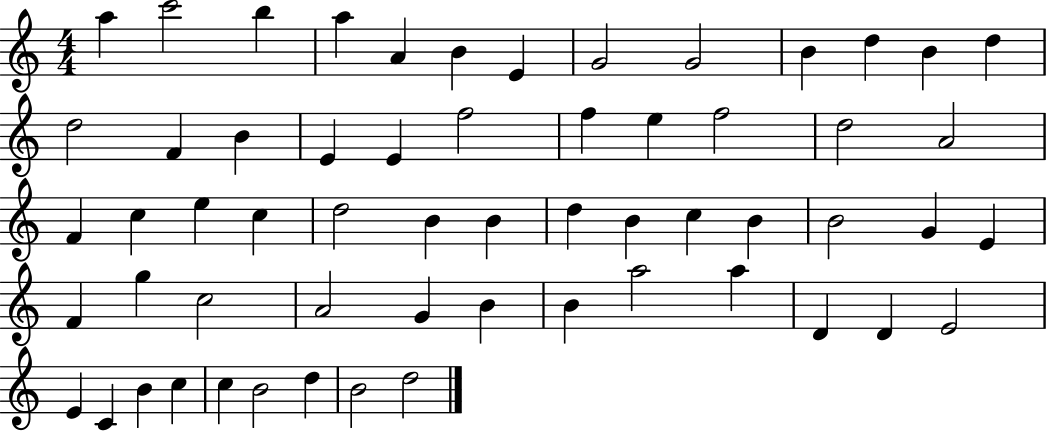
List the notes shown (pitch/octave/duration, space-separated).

A5/q C6/h B5/q A5/q A4/q B4/q E4/q G4/h G4/h B4/q D5/q B4/q D5/q D5/h F4/q B4/q E4/q E4/q F5/h F5/q E5/q F5/h D5/h A4/h F4/q C5/q E5/q C5/q D5/h B4/q B4/q D5/q B4/q C5/q B4/q B4/h G4/q E4/q F4/q G5/q C5/h A4/h G4/q B4/q B4/q A5/h A5/q D4/q D4/q E4/h E4/q C4/q B4/q C5/q C5/q B4/h D5/q B4/h D5/h